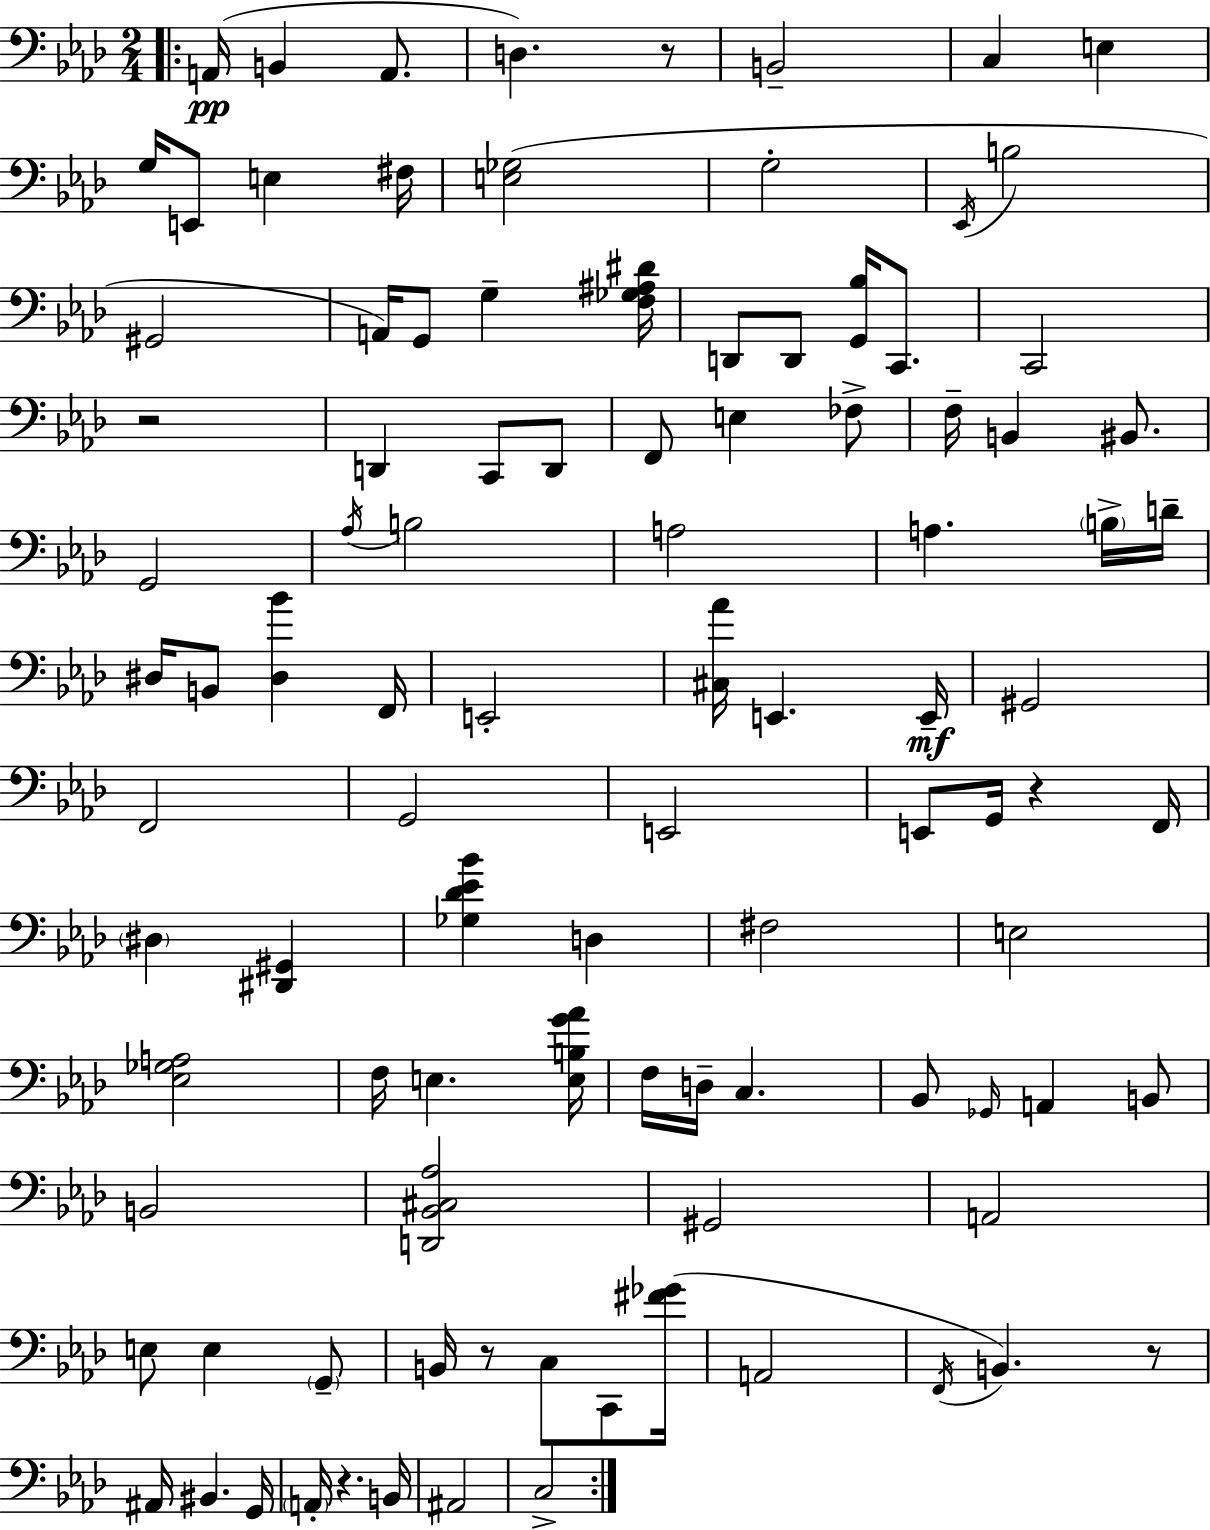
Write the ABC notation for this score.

X:1
T:
M:2/4
L:1/8
K:Ab clef=bass
|: (!pp!=A,,/2 =B,,2 =A,,3/2 | =D,3) z | !tenuto!=B,,4 | C,2 =E,2 |
G,/2 =E,, =E,2 ^F,/2 | ([=E,_G,]4 | .G,4 | {/E,,/2} =B,4 |
^G,,4 | =A,,/2) G,, !tenuto!G,2 [F,_G,^A,^D]/2 | =D,, =D,, [G,,B,]/2 C,,3/2 | C,,4 |
z4 | =D,,2 C,, =D,, | F,, =E,2 !accent!_F, | !tenuto!F,/2 =B,,2 ^B,,3/2 |
G,,4 | {/A,/2} =B,4 | =A,4 | =A,3 !accent!=B,/2 !tenuto!=D/2 |
^D,/2 =B,, [^D,_B]2 F,,/2 | .=E,,4 | [^C,A]/2 =E,,3 !mf!!tenuto!=E,,/2 | ^G,,4 |
F,,4 | G,,4 | =E,,4 | =E,, G,,/2 z2 F,,/2 |
^D,2 [^D,,^G,,]2 | [_G,DEB]2 =D,2 | ^F,4 | =E,4 |
[E,_G,=A,]4 | F,/2 =E,3 [=E,=B,GA]/2 | F,/2 !tenuto!=D,/2 C,3 | B,, {_G,,/2} =A,,2 =B,, |
=B,,4 | [=D,,B,,^C,A,]4 | ^G,,4 | =A,,4 |
=E, =E,2 !tenuto!G,, | =B,,/2 z C, C,, ([^F_G]/2 | =A,,4 | {/F,,/2} =B,,3) z |
^A,,/2 ^B,,3 G,,/2 | .=A,,/2 z3 =B,,/2 | ^A,,4 | !accent!C,4 :|